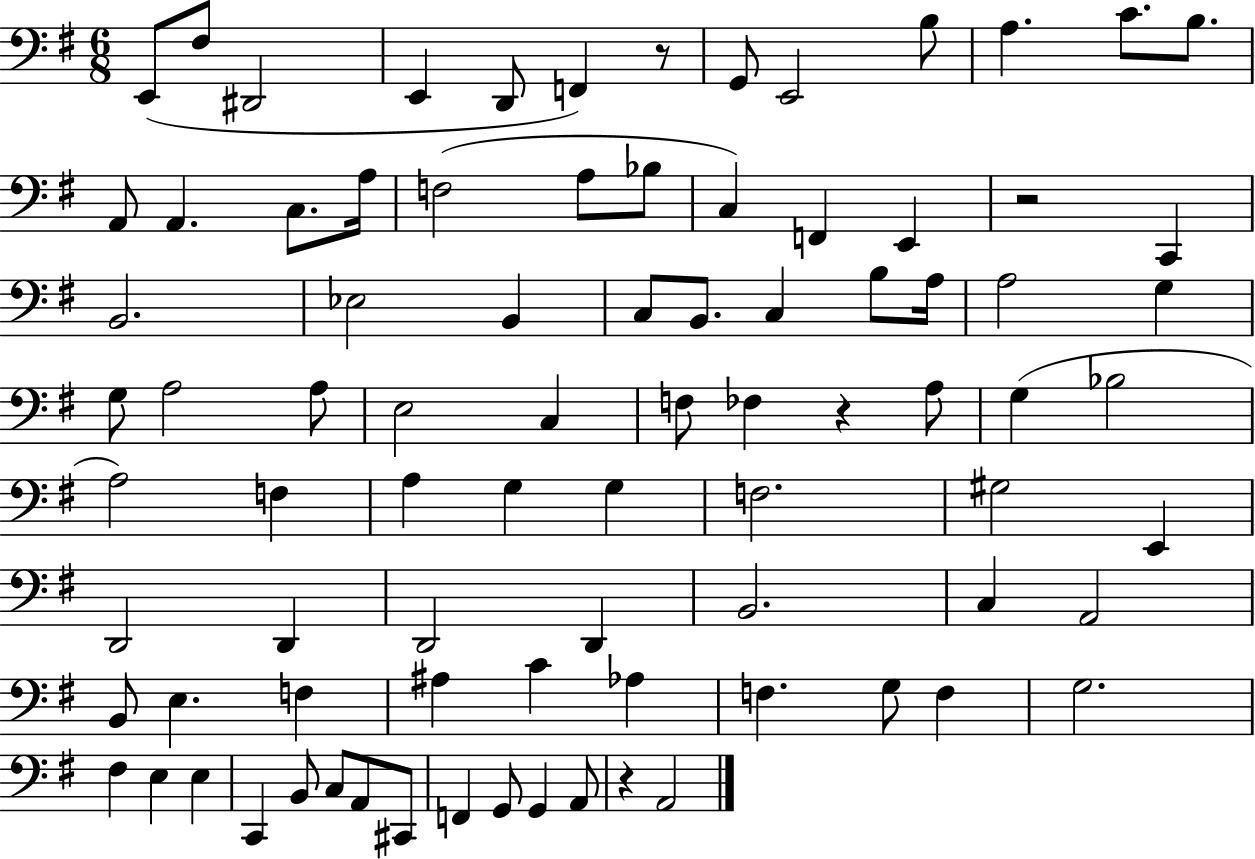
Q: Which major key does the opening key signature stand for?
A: G major